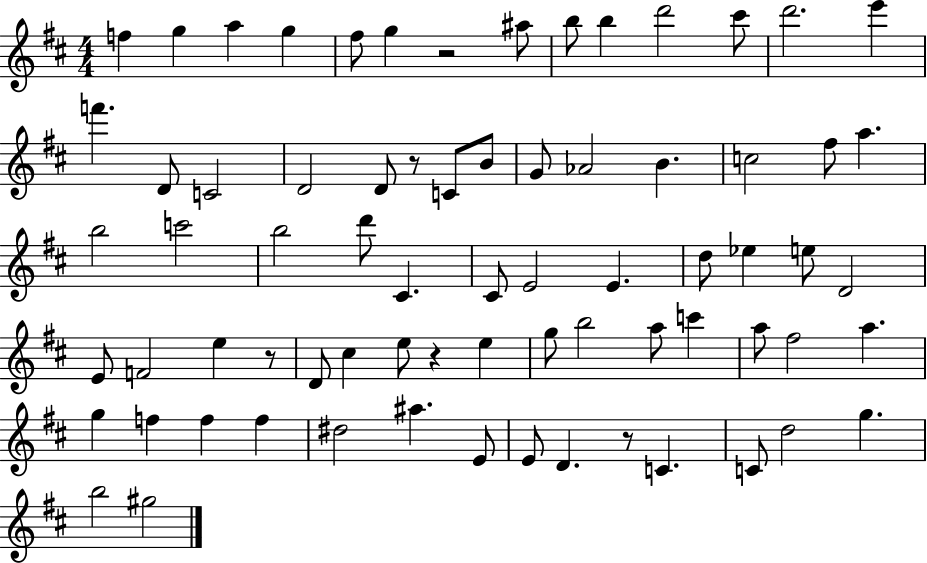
{
  \clef treble
  \numericTimeSignature
  \time 4/4
  \key d \major
  f''4 g''4 a''4 g''4 | fis''8 g''4 r2 ais''8 | b''8 b''4 d'''2 cis'''8 | d'''2. e'''4 | \break f'''4. d'8 c'2 | d'2 d'8 r8 c'8 b'8 | g'8 aes'2 b'4. | c''2 fis''8 a''4. | \break b''2 c'''2 | b''2 d'''8 cis'4. | cis'8 e'2 e'4. | d''8 ees''4 e''8 d'2 | \break e'8 f'2 e''4 r8 | d'8 cis''4 e''8 r4 e''4 | g''8 b''2 a''8 c'''4 | a''8 fis''2 a''4. | \break g''4 f''4 f''4 f''4 | dis''2 ais''4. e'8 | e'8 d'4. r8 c'4. | c'8 d''2 g''4. | \break b''2 gis''2 | \bar "|."
}